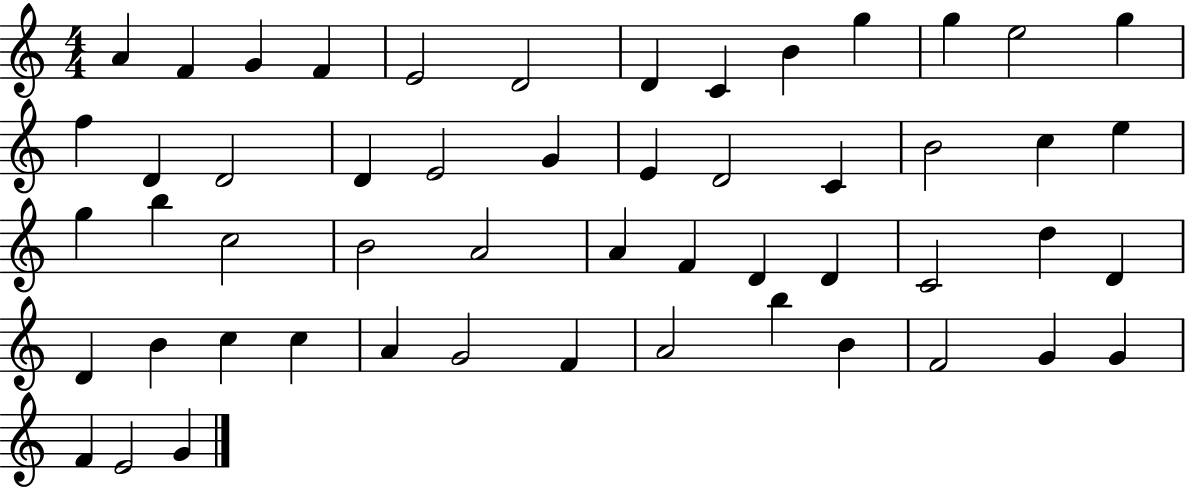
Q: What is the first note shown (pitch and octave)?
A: A4